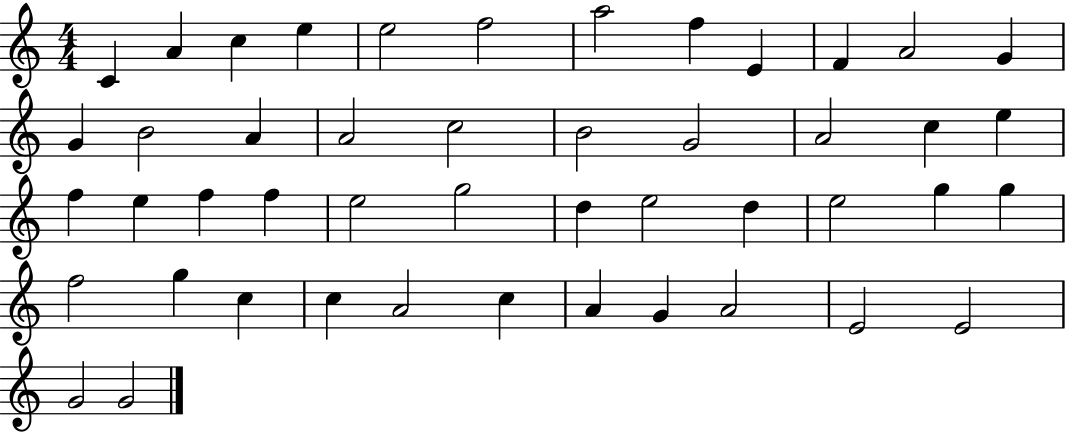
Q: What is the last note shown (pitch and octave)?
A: G4